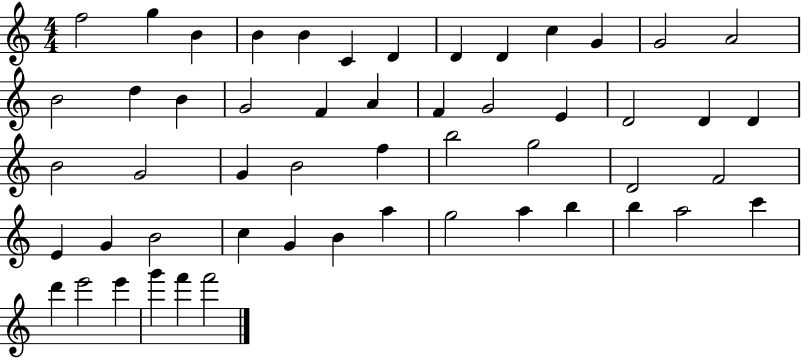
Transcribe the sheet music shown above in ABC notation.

X:1
T:
M:4/4
L:1/8
K:C
f4 g2 B2 | B2 B2 C2 D2 | D2 D2 c2 G2 | G4 A4 |
B4 d2 B2 | G4 F2 A2 | F2 G4 E2 | D4 D2 D2 |
B4 G4 | G2 B4 f2 | b4 g4 | D4 F4 |
E2 G2 B4 | c2 G2 B2 a2 | g4 a2 b2 | b2 a4 c'2 |
d'2 e'4 e'2 | g'2 f'2 f'4 |]